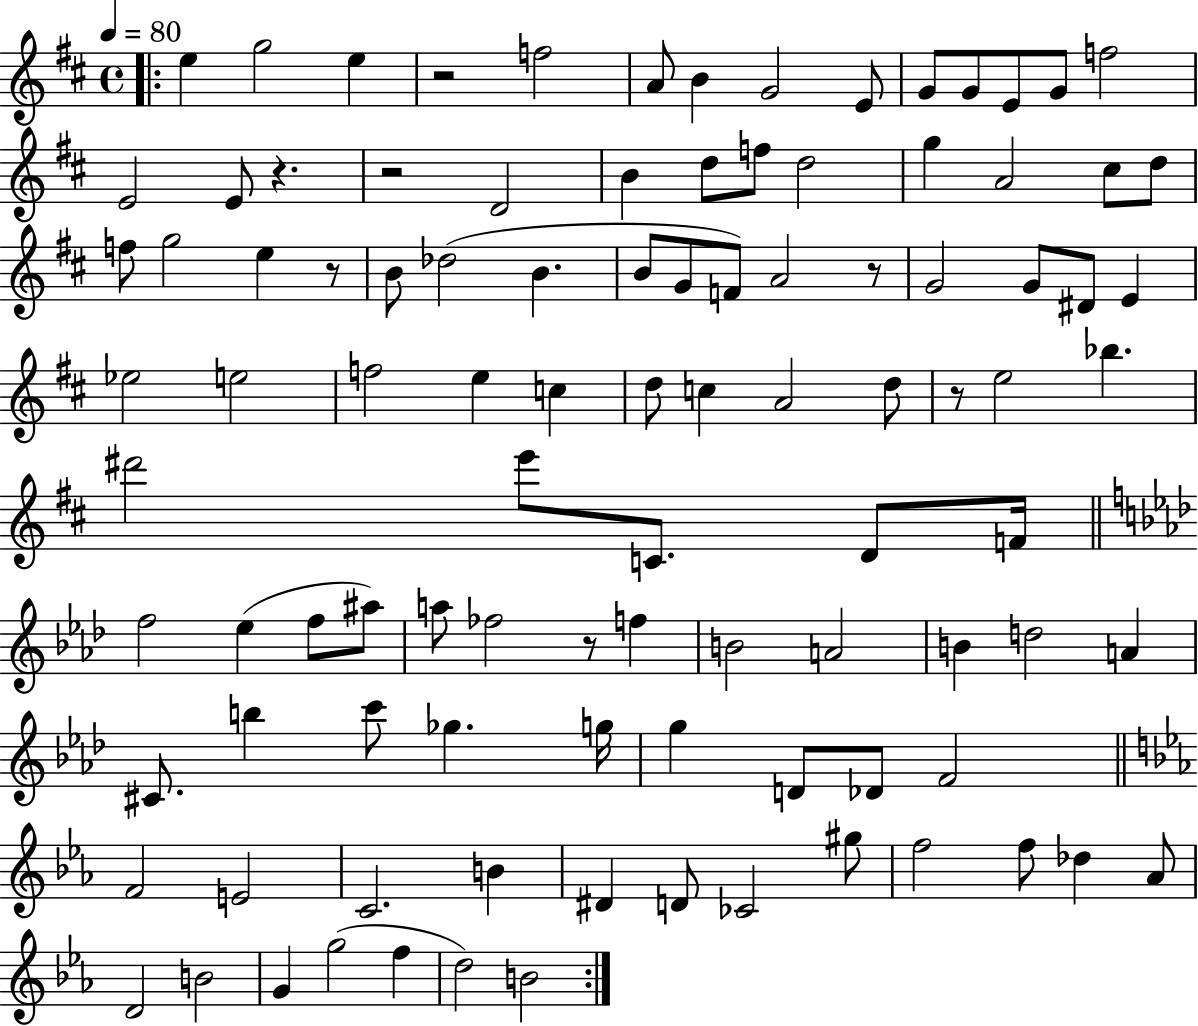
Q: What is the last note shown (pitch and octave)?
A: B4